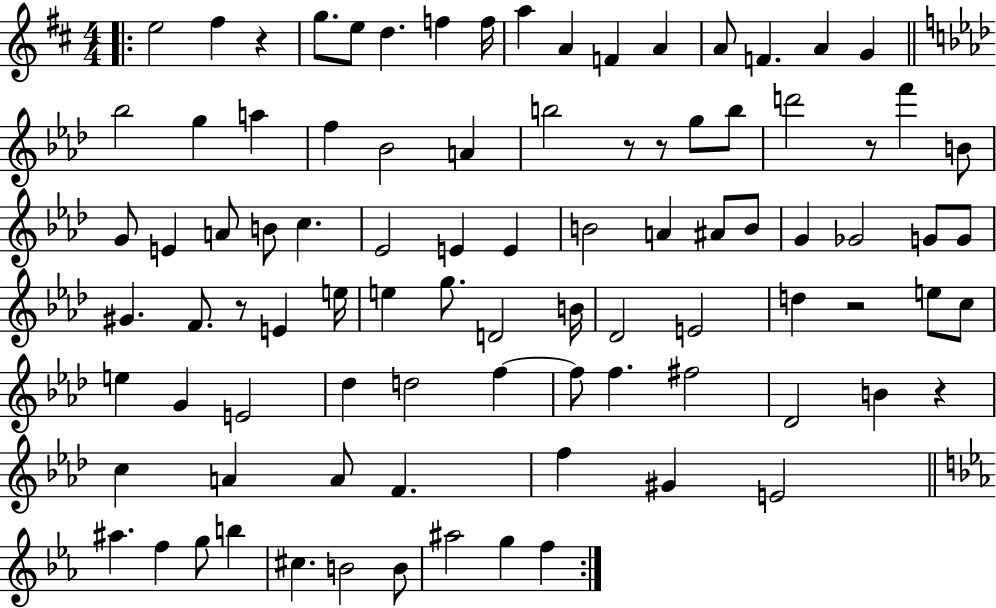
{
  \clef treble
  \numericTimeSignature
  \time 4/4
  \key d \major
  \repeat volta 2 { \bar ".|:" e''2 fis''4 r4 | g''8. e''8 d''4. f''4 f''16 | a''4 a'4 f'4 a'4 | a'8 f'4. a'4 g'4 | \break \bar "||" \break \key aes \major bes''2 g''4 a''4 | f''4 bes'2 a'4 | b''2 r8 r8 g''8 b''8 | d'''2 r8 f'''4 b'8 | \break g'8 e'4 a'8 b'8 c''4. | ees'2 e'4 e'4 | b'2 a'4 ais'8 b'8 | g'4 ges'2 g'8 g'8 | \break gis'4. f'8. r8 e'4 e''16 | e''4 g''8. d'2 b'16 | des'2 e'2 | d''4 r2 e''8 c''8 | \break e''4 g'4 e'2 | des''4 d''2 f''4~ | f''8 f''4. fis''2 | des'2 b'4 r4 | \break c''4 a'4 a'8 f'4. | f''4 gis'4 e'2 | \bar "||" \break \key ees \major ais''4. f''4 g''8 b''4 | cis''4. b'2 b'8 | ais''2 g''4 f''4 | }
}